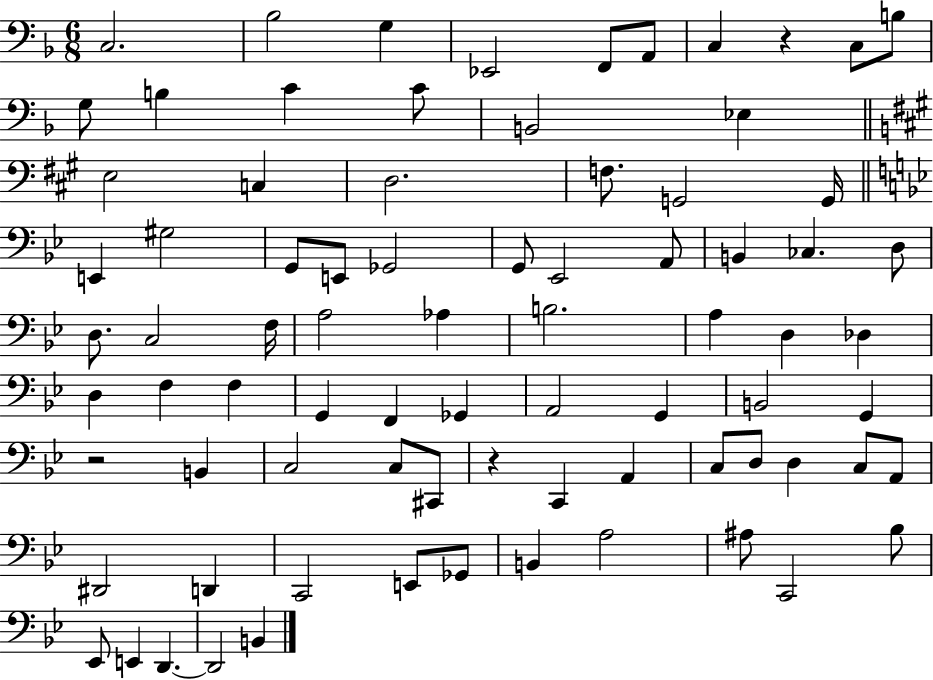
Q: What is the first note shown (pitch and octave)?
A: C3